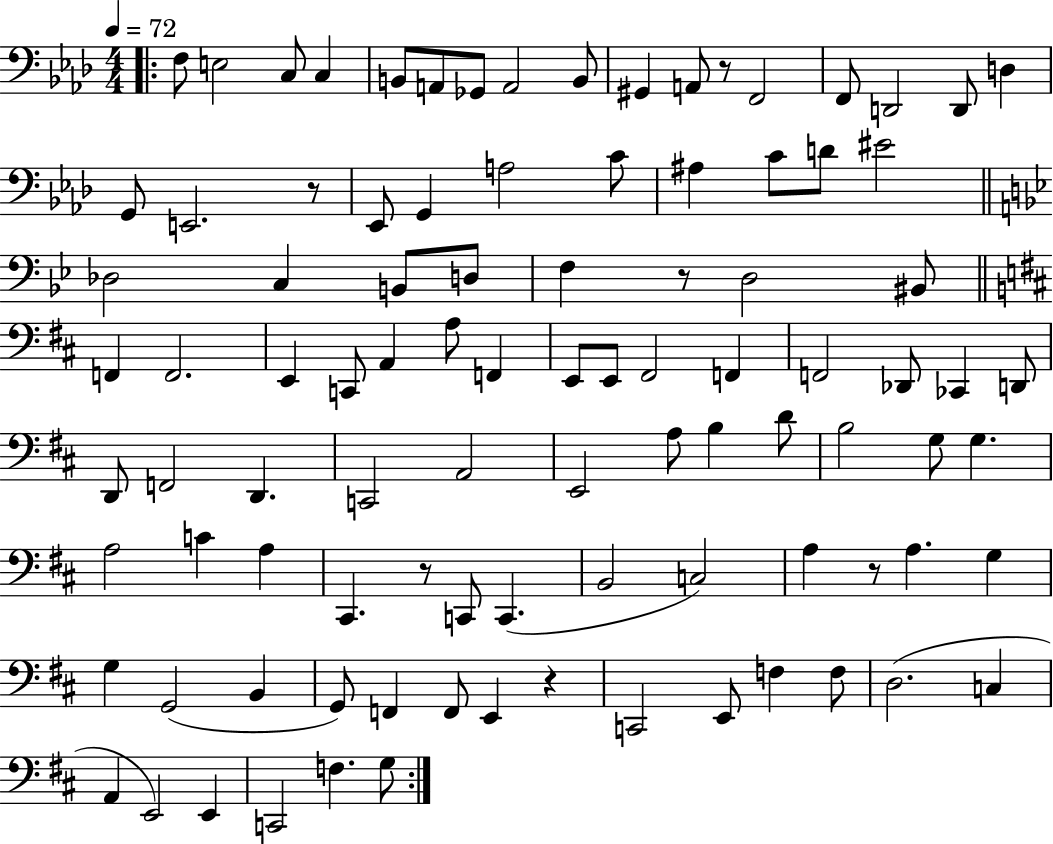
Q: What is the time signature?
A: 4/4